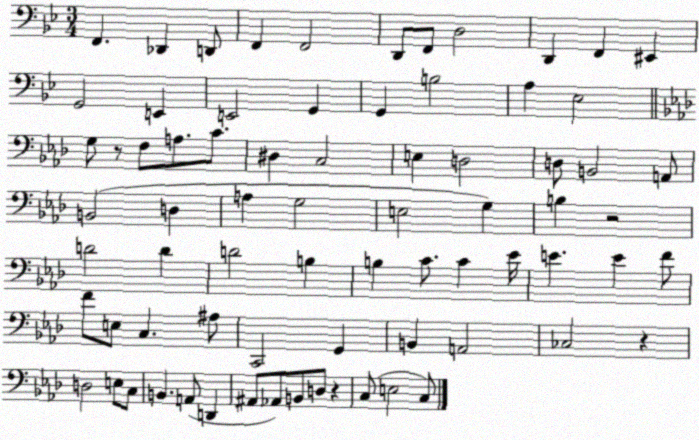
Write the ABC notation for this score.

X:1
T:
M:3/4
L:1/8
K:Bb clef=bass
F,,3 _D,,2 =D,, | F,,2 F,,4 | D,, F,, D,4 | D,,2 F,,2 ^E,,2 |
G,,4 =E,,2 | =E,,4 G,,2 | G,,2 =B,4 | A,2 E,4 ||
K:Ab clef=bass
G, z F, =A,3/2 C3/2 | ^D,2 C,4 | =E,2 =D,4 | =D, =B,,4 =A,, |
(=B,,4 =D,2 | =A,2 G,4 | =E,4 G,2) | =B,2 z4 |
=D4 =D2 | =D4 =B,2 | =B,2 C3/2 C2 E/2 | =E3 =E2 F |
F =E, C,3 ^A, | C,,4 G,,2 | =B,,2 =A,,4 | _C,4 z2 |
=D,4 =E, C, | =B,,3 (=A,, =D,,2 | ^A,, _A,,) =B,, =D, z2 | (C, =E,4 C,) |]